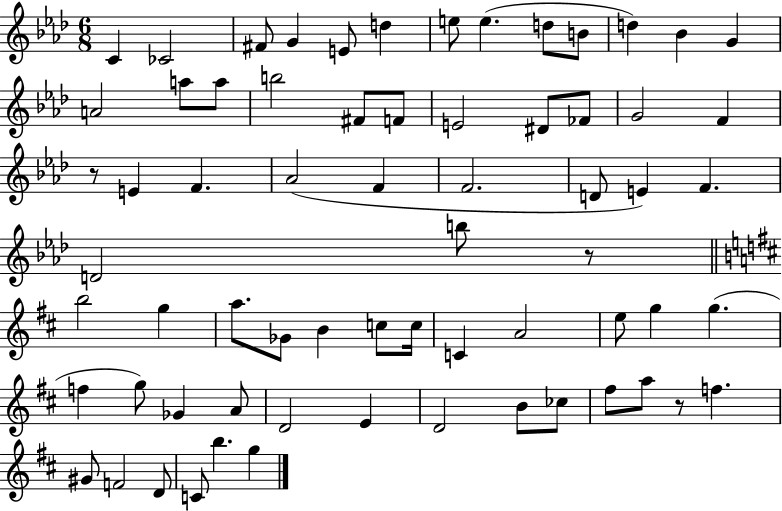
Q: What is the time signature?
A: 6/8